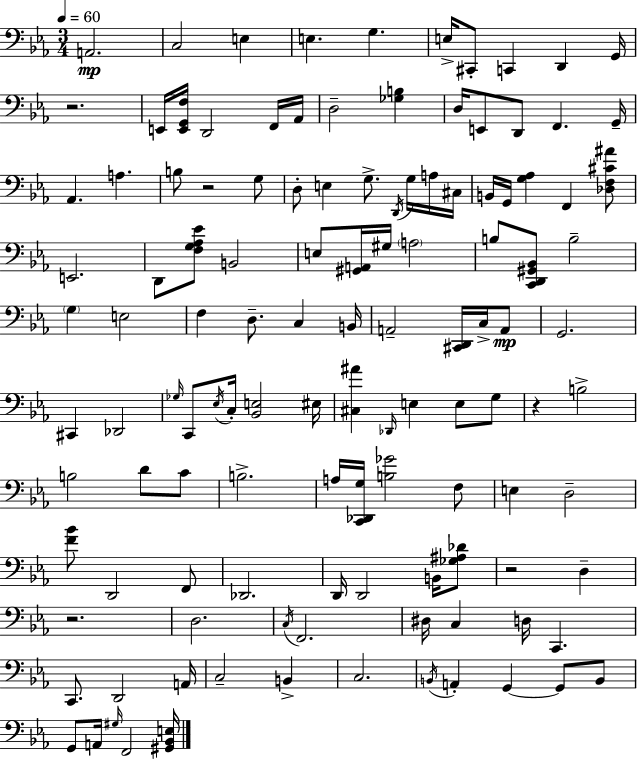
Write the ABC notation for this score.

X:1
T:
M:3/4
L:1/8
Q:1/4=60
K:Cm clef=bass
!mp!=A,,6 | C,4 =E,2 | =E,3 G,3 | !accent!=E,/2 .^C,, =C,,2 D,,2 G,,/2 |
z6 | =E,,/2 [=E,,G,,F,]/2 D,,4 F,,/2 A,,/2 | !tenuto!D,4 [_G,=B,]2 | D,/2 =E,, D,, F,,3 !tenuto!G,,/2 |
A,,3 =A,3 | =B, z4 G, | .D, =E,2 !accent!G,3/2 {/D,,/2} G,/2 =A,/2 ^C,/2 | =B,,/2 G,,/2 [G,A,]2 F,,2 [_D,F,^C^A] |
=E,,6 | D,, [F,G,A,E] =B,,4 | =E, [^G,,=A,,]/2 ^G,/2 =A,4 | =B, [C,,D,,^G,,_B,,] !tenuto!=B,4 |
G,2 =E,4 | F,2 !tenuto!D,3/2 C,2 =B,,/2 | !tenuto!=A,,4 [^C,,D,,]/2 !accent!=C,/2 !mp!=A,, | G,,6 |
^C,,2 _D,,4 | {_G,/2} C,, {/E,/2} .C,/2 [B,,=E,]4 ^E,/2 | [^C,^A]2 {_D,,/2} =E,2 =E, G, | z2 !accent!=B,4 |
=B,4 D C | !accent!=B,6 | =A,/2 [C,,_D,,G,]/2 [=B,_G]4 F, | =E,2 !tenuto!D,4 |
[FB] D,,4 F,, | _D,,6 | D,,/2 D,,4 =B,,/2 [_G,^A,_D] | z4 !tenuto!D,2 |
z6 | D,6 | {/C,/2} F,,6 | ^D,/2 C,2 =D,/2 C,,3 |
C,,3/2 D,,4 =A,,/2 | !tenuto!C,4 !accent!=B,,2 | C,6 | {/=B,,/2} .=A,,2 G,,2- G,, =B,, |
G,, =A,,/2 {^G,/2} F,,4 [^G,,B,,=E,]/2 |]